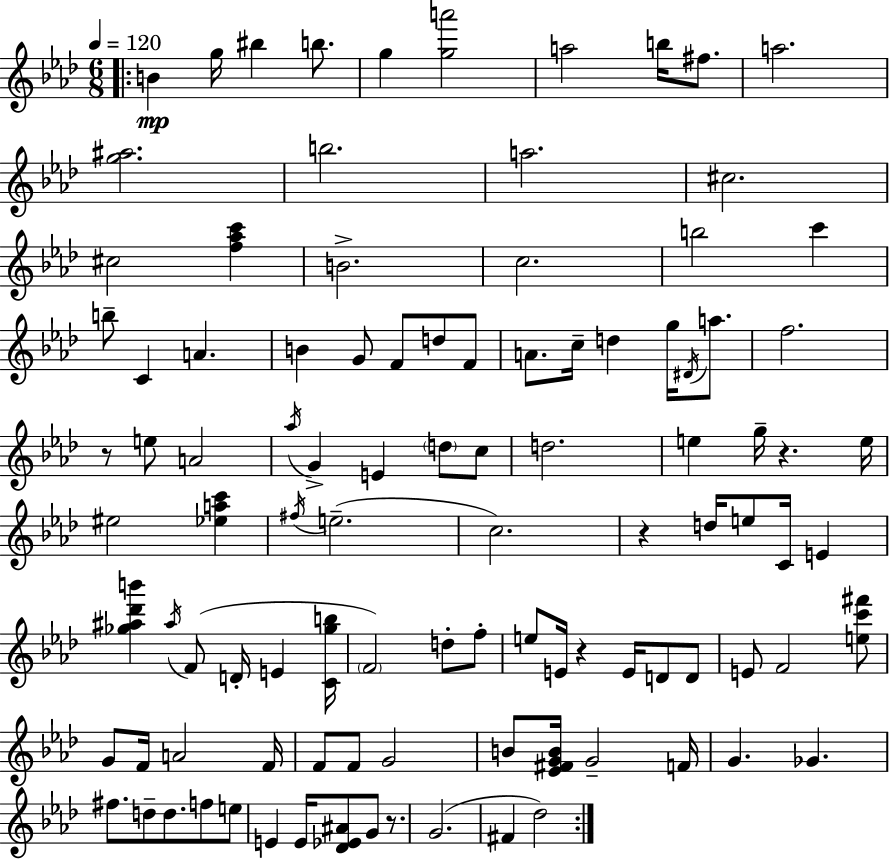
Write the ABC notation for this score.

X:1
T:
M:6/8
L:1/8
Q:1/4=120
K:Fm
|: !mp!=B2 g/2 ^b2 =b3/2 | g2 [g=a']4 | =a4 =b/2 ^f3/2 | =a6 |
[g^a]6 | =b6 | =a6 | ^c6 |
^c4 [fa=c']2 | !accent!=B6 | c6 | =b4 c'2 |
!tenuto!=b C2 =A3 | =B2 G F =d F | =A3/2 !tenuto!c/2 =d2 g/2 {/^D/2} =a3/2 | f6 |
z =e =A4 | {/a/2} !accent!G2 =E2 =d c | =d6 | =e2 !tenuto!g/2 z3 =e/2 |
^e4 [_e=ac']2 | {/^f/2} (!tenuto!=e6 | c6) | z2 =d/2 =e C/2 =E2 |
[_g^ad'=b']2 {/^a/2} (F .=D/2 =E2 [C_g=b]/2 | F4) .=d .f | =e =E/2 z2 =E/2 =D =D | =E F4 [=ec'^f'] |
G F/2 =A4 F/2 | F F G4 | =B [E^FG=B]/2 !tenuto!G4 =F/2 | G3 _G3 |
^f3/2 !tenuto!=d =d3/2 =f =e | =E2 =E/2 [D_E^A] G z3/2 | (G6 | ^F2 d4) :|